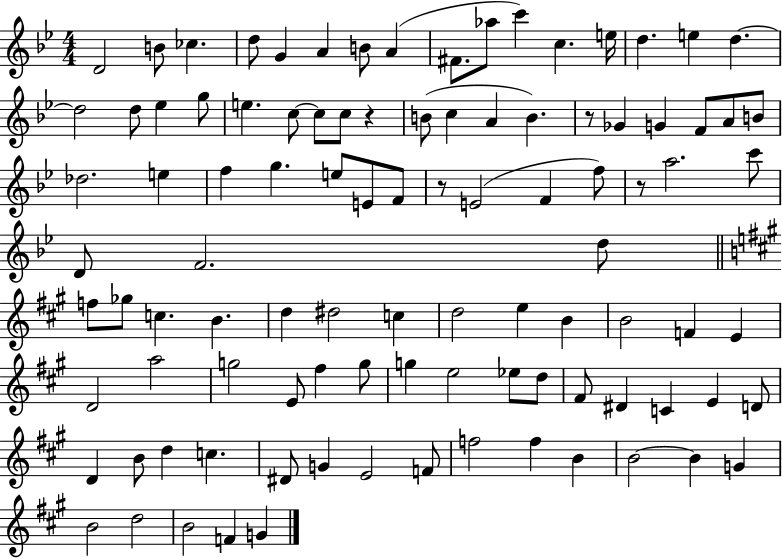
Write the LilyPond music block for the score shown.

{
  \clef treble
  \numericTimeSignature
  \time 4/4
  \key bes \major
  d'2 b'8 ces''4. | d''8 g'4 a'4 b'8 a'4( | fis'8. aes''8 c'''4) c''4. e''16 | d''4. e''4 d''4.~ | \break d''2 d''8 ees''4 g''8 | e''4. c''8~ c''8 c''8 r4 | b'8( c''4 a'4 b'4.) | r8 ges'4 g'4 f'8 a'8 b'8 | \break des''2. e''4 | f''4 g''4. e''8 e'8 f'8 | r8 e'2( f'4 f''8) | r8 a''2. c'''8 | \break d'8 f'2. d''8 | \bar "||" \break \key a \major f''8 ges''8 c''4. b'4. | d''4 dis''2 c''4 | d''2 e''4 b'4 | b'2 f'4 e'4 | \break d'2 a''2 | g''2 e'8 fis''4 g''8 | g''4 e''2 ees''8 d''8 | fis'8 dis'4 c'4 e'4 d'8 | \break d'4 b'8 d''4 c''4. | dis'8 g'4 e'2 f'8 | f''2 f''4 b'4 | b'2~ b'4 g'4 | \break b'2 d''2 | b'2 f'4 g'4 | \bar "|."
}